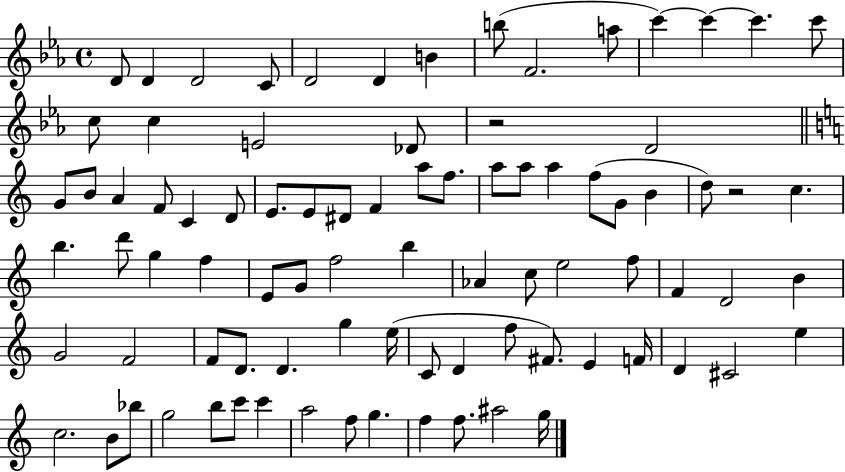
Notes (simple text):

D4/e D4/q D4/h C4/e D4/h D4/q B4/q B5/e F4/h. A5/e C6/q C6/q C6/q. C6/e C5/e C5/q E4/h Db4/e R/h D4/h G4/e B4/e A4/q F4/e C4/q D4/e E4/e. E4/e D#4/e F4/q A5/e F5/e. A5/e A5/e A5/q F5/e G4/e B4/q D5/e R/h C5/q. B5/q. D6/e G5/q F5/q E4/e G4/e F5/h B5/q Ab4/q C5/e E5/h F5/e F4/q D4/h B4/q G4/h F4/h F4/e D4/e. D4/q. G5/q E5/s C4/e D4/q F5/e F#4/e. E4/q F4/s D4/q C#4/h E5/q C5/h. B4/e Bb5/e G5/h B5/e C6/e C6/q A5/h F5/e G5/q. F5/q F5/e. A#5/h G5/s